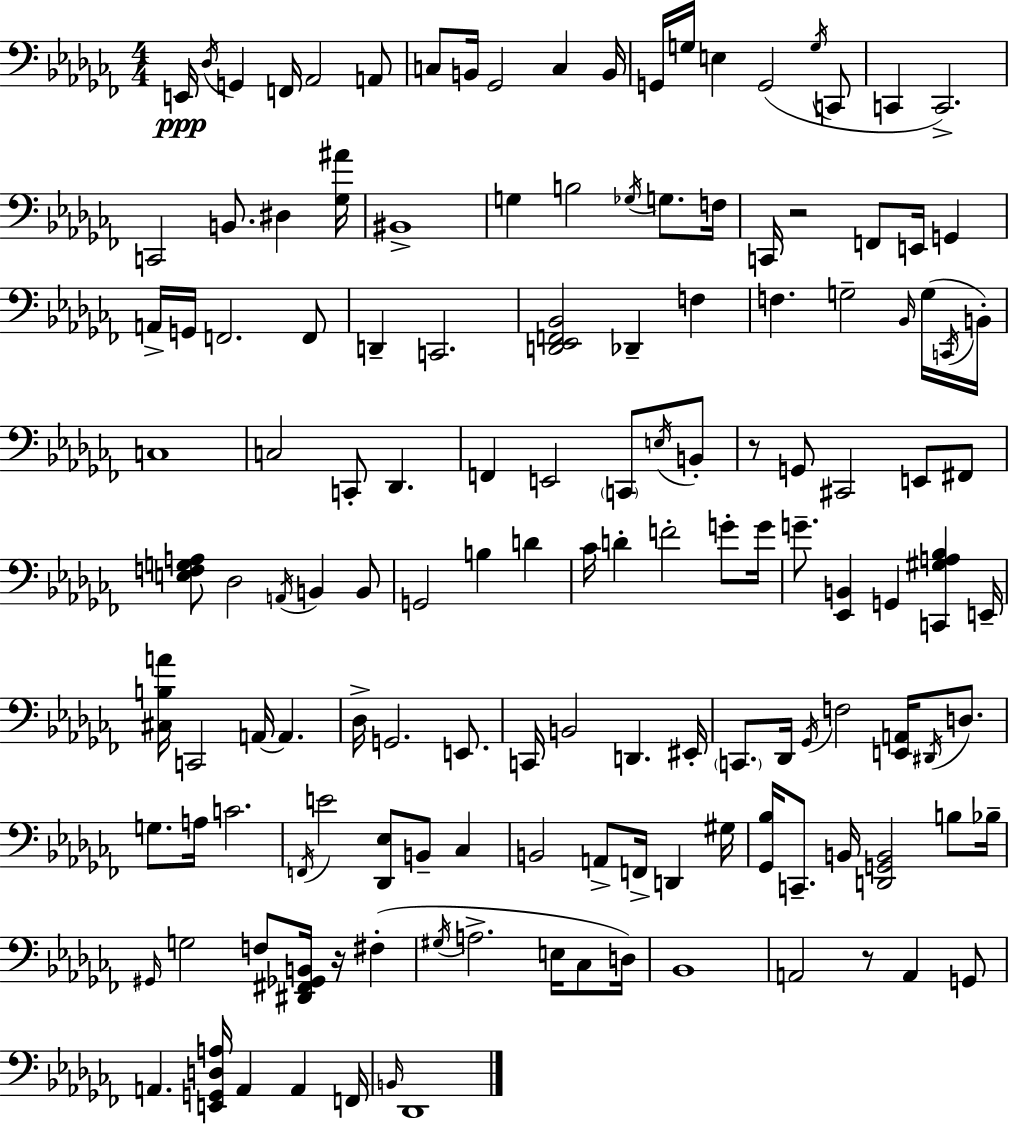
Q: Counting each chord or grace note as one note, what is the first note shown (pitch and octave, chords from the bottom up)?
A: E2